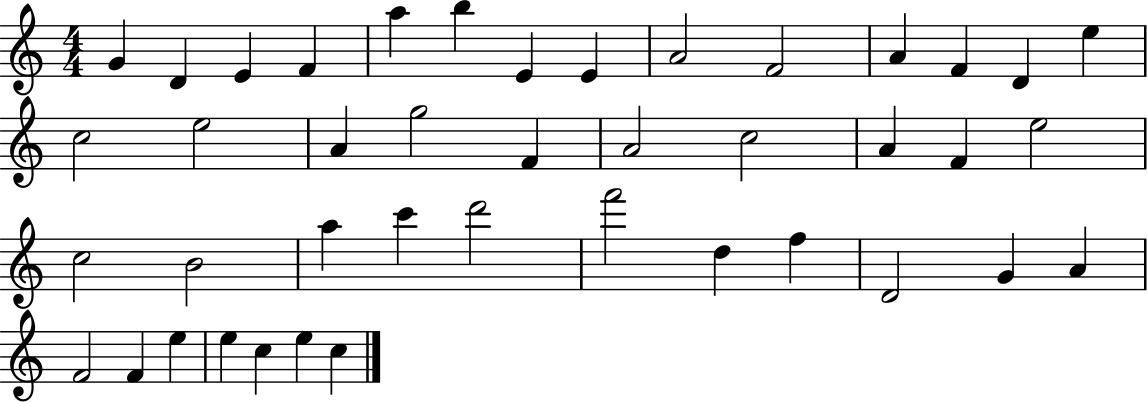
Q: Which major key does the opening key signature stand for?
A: C major